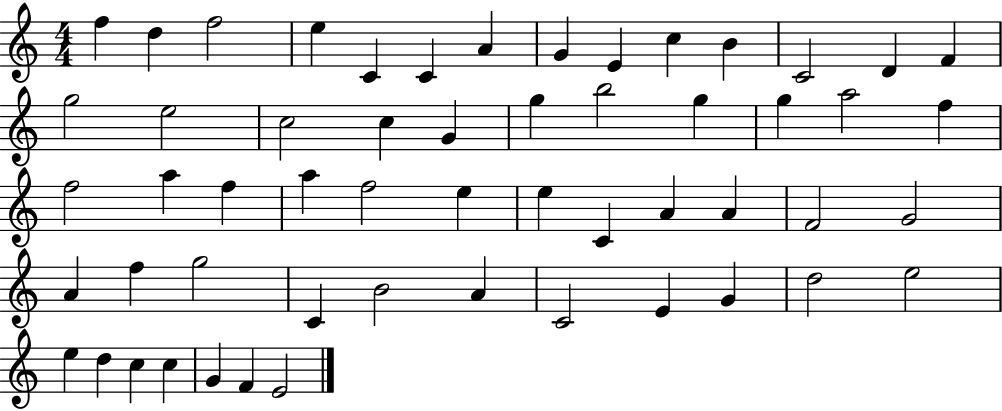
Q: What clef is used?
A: treble